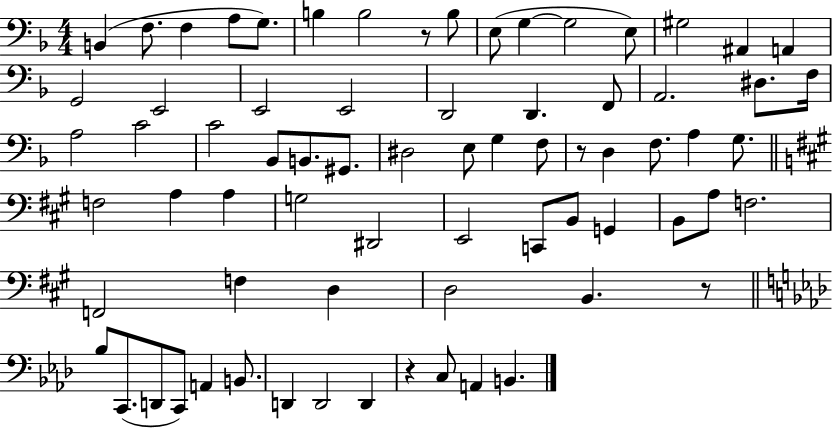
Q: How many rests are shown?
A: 4